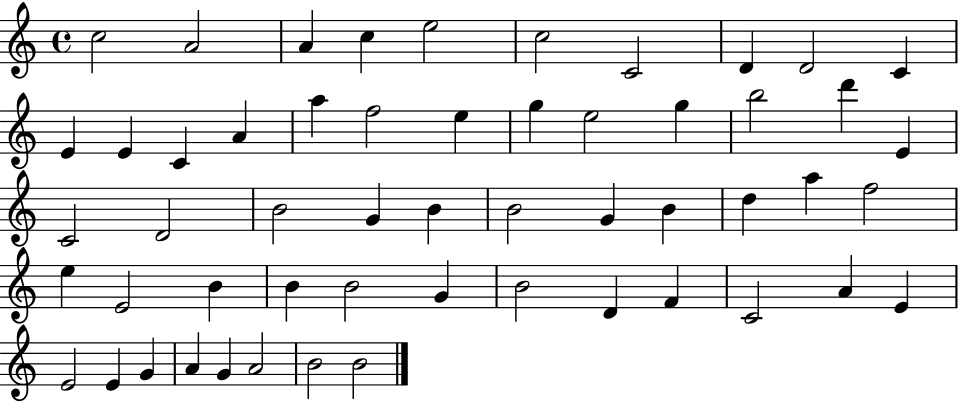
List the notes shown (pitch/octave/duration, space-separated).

C5/h A4/h A4/q C5/q E5/h C5/h C4/h D4/q D4/h C4/q E4/q E4/q C4/q A4/q A5/q F5/h E5/q G5/q E5/h G5/q B5/h D6/q E4/q C4/h D4/h B4/h G4/q B4/q B4/h G4/q B4/q D5/q A5/q F5/h E5/q E4/h B4/q B4/q B4/h G4/q B4/h D4/q F4/q C4/h A4/q E4/q E4/h E4/q G4/q A4/q G4/q A4/h B4/h B4/h